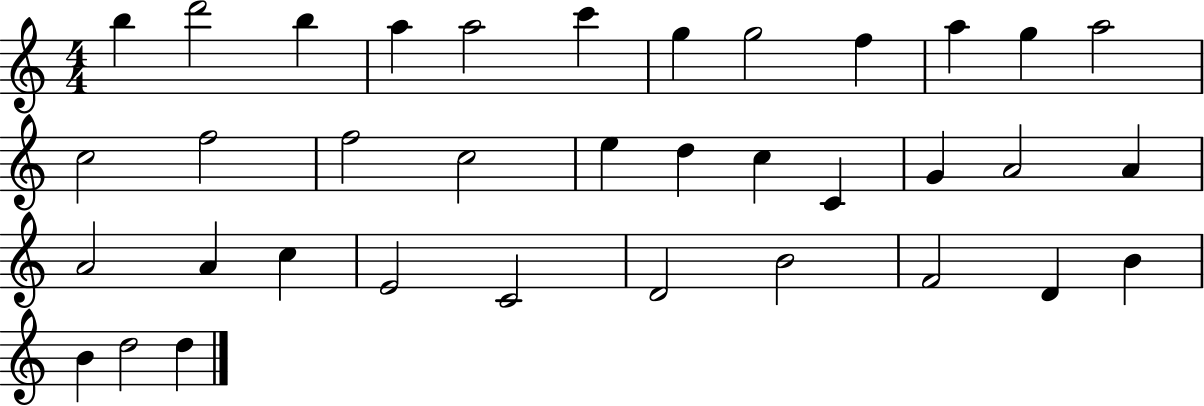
X:1
T:
M:4/4
L:1/8
K:C
b2 d'4 b2 | a2 a4 c'2 | g2 g4 f2 | a2 g2 a4 |
c4 f4 | f4 c4 | e2 d2 c2 C2 | G2 A4 A2 |
A4 A2 c2 | E4 C4 | D4 B4 | F4 D2 B2 |
B2 d4 d2 |]